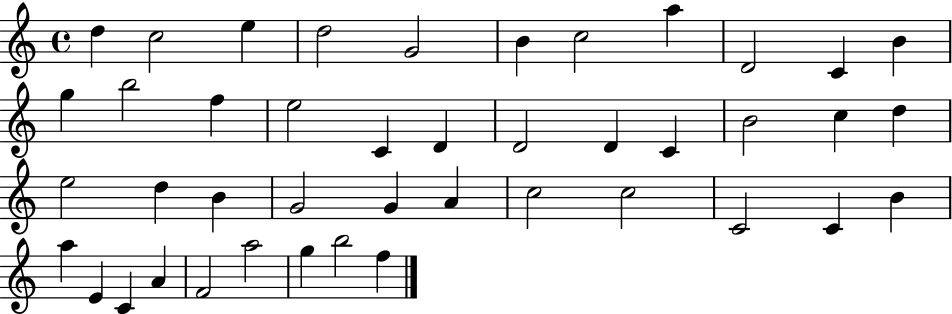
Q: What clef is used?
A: treble